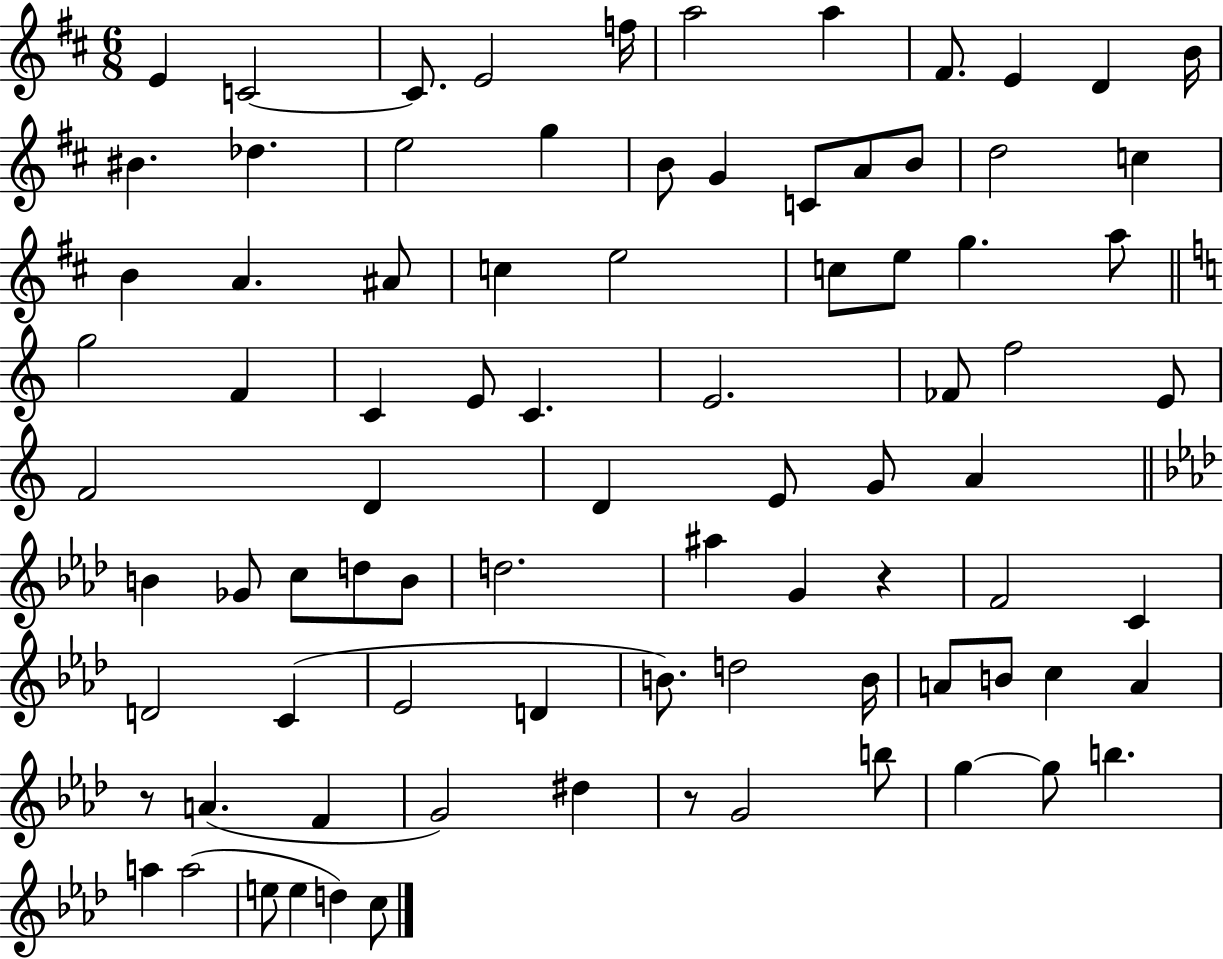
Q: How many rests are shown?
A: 3